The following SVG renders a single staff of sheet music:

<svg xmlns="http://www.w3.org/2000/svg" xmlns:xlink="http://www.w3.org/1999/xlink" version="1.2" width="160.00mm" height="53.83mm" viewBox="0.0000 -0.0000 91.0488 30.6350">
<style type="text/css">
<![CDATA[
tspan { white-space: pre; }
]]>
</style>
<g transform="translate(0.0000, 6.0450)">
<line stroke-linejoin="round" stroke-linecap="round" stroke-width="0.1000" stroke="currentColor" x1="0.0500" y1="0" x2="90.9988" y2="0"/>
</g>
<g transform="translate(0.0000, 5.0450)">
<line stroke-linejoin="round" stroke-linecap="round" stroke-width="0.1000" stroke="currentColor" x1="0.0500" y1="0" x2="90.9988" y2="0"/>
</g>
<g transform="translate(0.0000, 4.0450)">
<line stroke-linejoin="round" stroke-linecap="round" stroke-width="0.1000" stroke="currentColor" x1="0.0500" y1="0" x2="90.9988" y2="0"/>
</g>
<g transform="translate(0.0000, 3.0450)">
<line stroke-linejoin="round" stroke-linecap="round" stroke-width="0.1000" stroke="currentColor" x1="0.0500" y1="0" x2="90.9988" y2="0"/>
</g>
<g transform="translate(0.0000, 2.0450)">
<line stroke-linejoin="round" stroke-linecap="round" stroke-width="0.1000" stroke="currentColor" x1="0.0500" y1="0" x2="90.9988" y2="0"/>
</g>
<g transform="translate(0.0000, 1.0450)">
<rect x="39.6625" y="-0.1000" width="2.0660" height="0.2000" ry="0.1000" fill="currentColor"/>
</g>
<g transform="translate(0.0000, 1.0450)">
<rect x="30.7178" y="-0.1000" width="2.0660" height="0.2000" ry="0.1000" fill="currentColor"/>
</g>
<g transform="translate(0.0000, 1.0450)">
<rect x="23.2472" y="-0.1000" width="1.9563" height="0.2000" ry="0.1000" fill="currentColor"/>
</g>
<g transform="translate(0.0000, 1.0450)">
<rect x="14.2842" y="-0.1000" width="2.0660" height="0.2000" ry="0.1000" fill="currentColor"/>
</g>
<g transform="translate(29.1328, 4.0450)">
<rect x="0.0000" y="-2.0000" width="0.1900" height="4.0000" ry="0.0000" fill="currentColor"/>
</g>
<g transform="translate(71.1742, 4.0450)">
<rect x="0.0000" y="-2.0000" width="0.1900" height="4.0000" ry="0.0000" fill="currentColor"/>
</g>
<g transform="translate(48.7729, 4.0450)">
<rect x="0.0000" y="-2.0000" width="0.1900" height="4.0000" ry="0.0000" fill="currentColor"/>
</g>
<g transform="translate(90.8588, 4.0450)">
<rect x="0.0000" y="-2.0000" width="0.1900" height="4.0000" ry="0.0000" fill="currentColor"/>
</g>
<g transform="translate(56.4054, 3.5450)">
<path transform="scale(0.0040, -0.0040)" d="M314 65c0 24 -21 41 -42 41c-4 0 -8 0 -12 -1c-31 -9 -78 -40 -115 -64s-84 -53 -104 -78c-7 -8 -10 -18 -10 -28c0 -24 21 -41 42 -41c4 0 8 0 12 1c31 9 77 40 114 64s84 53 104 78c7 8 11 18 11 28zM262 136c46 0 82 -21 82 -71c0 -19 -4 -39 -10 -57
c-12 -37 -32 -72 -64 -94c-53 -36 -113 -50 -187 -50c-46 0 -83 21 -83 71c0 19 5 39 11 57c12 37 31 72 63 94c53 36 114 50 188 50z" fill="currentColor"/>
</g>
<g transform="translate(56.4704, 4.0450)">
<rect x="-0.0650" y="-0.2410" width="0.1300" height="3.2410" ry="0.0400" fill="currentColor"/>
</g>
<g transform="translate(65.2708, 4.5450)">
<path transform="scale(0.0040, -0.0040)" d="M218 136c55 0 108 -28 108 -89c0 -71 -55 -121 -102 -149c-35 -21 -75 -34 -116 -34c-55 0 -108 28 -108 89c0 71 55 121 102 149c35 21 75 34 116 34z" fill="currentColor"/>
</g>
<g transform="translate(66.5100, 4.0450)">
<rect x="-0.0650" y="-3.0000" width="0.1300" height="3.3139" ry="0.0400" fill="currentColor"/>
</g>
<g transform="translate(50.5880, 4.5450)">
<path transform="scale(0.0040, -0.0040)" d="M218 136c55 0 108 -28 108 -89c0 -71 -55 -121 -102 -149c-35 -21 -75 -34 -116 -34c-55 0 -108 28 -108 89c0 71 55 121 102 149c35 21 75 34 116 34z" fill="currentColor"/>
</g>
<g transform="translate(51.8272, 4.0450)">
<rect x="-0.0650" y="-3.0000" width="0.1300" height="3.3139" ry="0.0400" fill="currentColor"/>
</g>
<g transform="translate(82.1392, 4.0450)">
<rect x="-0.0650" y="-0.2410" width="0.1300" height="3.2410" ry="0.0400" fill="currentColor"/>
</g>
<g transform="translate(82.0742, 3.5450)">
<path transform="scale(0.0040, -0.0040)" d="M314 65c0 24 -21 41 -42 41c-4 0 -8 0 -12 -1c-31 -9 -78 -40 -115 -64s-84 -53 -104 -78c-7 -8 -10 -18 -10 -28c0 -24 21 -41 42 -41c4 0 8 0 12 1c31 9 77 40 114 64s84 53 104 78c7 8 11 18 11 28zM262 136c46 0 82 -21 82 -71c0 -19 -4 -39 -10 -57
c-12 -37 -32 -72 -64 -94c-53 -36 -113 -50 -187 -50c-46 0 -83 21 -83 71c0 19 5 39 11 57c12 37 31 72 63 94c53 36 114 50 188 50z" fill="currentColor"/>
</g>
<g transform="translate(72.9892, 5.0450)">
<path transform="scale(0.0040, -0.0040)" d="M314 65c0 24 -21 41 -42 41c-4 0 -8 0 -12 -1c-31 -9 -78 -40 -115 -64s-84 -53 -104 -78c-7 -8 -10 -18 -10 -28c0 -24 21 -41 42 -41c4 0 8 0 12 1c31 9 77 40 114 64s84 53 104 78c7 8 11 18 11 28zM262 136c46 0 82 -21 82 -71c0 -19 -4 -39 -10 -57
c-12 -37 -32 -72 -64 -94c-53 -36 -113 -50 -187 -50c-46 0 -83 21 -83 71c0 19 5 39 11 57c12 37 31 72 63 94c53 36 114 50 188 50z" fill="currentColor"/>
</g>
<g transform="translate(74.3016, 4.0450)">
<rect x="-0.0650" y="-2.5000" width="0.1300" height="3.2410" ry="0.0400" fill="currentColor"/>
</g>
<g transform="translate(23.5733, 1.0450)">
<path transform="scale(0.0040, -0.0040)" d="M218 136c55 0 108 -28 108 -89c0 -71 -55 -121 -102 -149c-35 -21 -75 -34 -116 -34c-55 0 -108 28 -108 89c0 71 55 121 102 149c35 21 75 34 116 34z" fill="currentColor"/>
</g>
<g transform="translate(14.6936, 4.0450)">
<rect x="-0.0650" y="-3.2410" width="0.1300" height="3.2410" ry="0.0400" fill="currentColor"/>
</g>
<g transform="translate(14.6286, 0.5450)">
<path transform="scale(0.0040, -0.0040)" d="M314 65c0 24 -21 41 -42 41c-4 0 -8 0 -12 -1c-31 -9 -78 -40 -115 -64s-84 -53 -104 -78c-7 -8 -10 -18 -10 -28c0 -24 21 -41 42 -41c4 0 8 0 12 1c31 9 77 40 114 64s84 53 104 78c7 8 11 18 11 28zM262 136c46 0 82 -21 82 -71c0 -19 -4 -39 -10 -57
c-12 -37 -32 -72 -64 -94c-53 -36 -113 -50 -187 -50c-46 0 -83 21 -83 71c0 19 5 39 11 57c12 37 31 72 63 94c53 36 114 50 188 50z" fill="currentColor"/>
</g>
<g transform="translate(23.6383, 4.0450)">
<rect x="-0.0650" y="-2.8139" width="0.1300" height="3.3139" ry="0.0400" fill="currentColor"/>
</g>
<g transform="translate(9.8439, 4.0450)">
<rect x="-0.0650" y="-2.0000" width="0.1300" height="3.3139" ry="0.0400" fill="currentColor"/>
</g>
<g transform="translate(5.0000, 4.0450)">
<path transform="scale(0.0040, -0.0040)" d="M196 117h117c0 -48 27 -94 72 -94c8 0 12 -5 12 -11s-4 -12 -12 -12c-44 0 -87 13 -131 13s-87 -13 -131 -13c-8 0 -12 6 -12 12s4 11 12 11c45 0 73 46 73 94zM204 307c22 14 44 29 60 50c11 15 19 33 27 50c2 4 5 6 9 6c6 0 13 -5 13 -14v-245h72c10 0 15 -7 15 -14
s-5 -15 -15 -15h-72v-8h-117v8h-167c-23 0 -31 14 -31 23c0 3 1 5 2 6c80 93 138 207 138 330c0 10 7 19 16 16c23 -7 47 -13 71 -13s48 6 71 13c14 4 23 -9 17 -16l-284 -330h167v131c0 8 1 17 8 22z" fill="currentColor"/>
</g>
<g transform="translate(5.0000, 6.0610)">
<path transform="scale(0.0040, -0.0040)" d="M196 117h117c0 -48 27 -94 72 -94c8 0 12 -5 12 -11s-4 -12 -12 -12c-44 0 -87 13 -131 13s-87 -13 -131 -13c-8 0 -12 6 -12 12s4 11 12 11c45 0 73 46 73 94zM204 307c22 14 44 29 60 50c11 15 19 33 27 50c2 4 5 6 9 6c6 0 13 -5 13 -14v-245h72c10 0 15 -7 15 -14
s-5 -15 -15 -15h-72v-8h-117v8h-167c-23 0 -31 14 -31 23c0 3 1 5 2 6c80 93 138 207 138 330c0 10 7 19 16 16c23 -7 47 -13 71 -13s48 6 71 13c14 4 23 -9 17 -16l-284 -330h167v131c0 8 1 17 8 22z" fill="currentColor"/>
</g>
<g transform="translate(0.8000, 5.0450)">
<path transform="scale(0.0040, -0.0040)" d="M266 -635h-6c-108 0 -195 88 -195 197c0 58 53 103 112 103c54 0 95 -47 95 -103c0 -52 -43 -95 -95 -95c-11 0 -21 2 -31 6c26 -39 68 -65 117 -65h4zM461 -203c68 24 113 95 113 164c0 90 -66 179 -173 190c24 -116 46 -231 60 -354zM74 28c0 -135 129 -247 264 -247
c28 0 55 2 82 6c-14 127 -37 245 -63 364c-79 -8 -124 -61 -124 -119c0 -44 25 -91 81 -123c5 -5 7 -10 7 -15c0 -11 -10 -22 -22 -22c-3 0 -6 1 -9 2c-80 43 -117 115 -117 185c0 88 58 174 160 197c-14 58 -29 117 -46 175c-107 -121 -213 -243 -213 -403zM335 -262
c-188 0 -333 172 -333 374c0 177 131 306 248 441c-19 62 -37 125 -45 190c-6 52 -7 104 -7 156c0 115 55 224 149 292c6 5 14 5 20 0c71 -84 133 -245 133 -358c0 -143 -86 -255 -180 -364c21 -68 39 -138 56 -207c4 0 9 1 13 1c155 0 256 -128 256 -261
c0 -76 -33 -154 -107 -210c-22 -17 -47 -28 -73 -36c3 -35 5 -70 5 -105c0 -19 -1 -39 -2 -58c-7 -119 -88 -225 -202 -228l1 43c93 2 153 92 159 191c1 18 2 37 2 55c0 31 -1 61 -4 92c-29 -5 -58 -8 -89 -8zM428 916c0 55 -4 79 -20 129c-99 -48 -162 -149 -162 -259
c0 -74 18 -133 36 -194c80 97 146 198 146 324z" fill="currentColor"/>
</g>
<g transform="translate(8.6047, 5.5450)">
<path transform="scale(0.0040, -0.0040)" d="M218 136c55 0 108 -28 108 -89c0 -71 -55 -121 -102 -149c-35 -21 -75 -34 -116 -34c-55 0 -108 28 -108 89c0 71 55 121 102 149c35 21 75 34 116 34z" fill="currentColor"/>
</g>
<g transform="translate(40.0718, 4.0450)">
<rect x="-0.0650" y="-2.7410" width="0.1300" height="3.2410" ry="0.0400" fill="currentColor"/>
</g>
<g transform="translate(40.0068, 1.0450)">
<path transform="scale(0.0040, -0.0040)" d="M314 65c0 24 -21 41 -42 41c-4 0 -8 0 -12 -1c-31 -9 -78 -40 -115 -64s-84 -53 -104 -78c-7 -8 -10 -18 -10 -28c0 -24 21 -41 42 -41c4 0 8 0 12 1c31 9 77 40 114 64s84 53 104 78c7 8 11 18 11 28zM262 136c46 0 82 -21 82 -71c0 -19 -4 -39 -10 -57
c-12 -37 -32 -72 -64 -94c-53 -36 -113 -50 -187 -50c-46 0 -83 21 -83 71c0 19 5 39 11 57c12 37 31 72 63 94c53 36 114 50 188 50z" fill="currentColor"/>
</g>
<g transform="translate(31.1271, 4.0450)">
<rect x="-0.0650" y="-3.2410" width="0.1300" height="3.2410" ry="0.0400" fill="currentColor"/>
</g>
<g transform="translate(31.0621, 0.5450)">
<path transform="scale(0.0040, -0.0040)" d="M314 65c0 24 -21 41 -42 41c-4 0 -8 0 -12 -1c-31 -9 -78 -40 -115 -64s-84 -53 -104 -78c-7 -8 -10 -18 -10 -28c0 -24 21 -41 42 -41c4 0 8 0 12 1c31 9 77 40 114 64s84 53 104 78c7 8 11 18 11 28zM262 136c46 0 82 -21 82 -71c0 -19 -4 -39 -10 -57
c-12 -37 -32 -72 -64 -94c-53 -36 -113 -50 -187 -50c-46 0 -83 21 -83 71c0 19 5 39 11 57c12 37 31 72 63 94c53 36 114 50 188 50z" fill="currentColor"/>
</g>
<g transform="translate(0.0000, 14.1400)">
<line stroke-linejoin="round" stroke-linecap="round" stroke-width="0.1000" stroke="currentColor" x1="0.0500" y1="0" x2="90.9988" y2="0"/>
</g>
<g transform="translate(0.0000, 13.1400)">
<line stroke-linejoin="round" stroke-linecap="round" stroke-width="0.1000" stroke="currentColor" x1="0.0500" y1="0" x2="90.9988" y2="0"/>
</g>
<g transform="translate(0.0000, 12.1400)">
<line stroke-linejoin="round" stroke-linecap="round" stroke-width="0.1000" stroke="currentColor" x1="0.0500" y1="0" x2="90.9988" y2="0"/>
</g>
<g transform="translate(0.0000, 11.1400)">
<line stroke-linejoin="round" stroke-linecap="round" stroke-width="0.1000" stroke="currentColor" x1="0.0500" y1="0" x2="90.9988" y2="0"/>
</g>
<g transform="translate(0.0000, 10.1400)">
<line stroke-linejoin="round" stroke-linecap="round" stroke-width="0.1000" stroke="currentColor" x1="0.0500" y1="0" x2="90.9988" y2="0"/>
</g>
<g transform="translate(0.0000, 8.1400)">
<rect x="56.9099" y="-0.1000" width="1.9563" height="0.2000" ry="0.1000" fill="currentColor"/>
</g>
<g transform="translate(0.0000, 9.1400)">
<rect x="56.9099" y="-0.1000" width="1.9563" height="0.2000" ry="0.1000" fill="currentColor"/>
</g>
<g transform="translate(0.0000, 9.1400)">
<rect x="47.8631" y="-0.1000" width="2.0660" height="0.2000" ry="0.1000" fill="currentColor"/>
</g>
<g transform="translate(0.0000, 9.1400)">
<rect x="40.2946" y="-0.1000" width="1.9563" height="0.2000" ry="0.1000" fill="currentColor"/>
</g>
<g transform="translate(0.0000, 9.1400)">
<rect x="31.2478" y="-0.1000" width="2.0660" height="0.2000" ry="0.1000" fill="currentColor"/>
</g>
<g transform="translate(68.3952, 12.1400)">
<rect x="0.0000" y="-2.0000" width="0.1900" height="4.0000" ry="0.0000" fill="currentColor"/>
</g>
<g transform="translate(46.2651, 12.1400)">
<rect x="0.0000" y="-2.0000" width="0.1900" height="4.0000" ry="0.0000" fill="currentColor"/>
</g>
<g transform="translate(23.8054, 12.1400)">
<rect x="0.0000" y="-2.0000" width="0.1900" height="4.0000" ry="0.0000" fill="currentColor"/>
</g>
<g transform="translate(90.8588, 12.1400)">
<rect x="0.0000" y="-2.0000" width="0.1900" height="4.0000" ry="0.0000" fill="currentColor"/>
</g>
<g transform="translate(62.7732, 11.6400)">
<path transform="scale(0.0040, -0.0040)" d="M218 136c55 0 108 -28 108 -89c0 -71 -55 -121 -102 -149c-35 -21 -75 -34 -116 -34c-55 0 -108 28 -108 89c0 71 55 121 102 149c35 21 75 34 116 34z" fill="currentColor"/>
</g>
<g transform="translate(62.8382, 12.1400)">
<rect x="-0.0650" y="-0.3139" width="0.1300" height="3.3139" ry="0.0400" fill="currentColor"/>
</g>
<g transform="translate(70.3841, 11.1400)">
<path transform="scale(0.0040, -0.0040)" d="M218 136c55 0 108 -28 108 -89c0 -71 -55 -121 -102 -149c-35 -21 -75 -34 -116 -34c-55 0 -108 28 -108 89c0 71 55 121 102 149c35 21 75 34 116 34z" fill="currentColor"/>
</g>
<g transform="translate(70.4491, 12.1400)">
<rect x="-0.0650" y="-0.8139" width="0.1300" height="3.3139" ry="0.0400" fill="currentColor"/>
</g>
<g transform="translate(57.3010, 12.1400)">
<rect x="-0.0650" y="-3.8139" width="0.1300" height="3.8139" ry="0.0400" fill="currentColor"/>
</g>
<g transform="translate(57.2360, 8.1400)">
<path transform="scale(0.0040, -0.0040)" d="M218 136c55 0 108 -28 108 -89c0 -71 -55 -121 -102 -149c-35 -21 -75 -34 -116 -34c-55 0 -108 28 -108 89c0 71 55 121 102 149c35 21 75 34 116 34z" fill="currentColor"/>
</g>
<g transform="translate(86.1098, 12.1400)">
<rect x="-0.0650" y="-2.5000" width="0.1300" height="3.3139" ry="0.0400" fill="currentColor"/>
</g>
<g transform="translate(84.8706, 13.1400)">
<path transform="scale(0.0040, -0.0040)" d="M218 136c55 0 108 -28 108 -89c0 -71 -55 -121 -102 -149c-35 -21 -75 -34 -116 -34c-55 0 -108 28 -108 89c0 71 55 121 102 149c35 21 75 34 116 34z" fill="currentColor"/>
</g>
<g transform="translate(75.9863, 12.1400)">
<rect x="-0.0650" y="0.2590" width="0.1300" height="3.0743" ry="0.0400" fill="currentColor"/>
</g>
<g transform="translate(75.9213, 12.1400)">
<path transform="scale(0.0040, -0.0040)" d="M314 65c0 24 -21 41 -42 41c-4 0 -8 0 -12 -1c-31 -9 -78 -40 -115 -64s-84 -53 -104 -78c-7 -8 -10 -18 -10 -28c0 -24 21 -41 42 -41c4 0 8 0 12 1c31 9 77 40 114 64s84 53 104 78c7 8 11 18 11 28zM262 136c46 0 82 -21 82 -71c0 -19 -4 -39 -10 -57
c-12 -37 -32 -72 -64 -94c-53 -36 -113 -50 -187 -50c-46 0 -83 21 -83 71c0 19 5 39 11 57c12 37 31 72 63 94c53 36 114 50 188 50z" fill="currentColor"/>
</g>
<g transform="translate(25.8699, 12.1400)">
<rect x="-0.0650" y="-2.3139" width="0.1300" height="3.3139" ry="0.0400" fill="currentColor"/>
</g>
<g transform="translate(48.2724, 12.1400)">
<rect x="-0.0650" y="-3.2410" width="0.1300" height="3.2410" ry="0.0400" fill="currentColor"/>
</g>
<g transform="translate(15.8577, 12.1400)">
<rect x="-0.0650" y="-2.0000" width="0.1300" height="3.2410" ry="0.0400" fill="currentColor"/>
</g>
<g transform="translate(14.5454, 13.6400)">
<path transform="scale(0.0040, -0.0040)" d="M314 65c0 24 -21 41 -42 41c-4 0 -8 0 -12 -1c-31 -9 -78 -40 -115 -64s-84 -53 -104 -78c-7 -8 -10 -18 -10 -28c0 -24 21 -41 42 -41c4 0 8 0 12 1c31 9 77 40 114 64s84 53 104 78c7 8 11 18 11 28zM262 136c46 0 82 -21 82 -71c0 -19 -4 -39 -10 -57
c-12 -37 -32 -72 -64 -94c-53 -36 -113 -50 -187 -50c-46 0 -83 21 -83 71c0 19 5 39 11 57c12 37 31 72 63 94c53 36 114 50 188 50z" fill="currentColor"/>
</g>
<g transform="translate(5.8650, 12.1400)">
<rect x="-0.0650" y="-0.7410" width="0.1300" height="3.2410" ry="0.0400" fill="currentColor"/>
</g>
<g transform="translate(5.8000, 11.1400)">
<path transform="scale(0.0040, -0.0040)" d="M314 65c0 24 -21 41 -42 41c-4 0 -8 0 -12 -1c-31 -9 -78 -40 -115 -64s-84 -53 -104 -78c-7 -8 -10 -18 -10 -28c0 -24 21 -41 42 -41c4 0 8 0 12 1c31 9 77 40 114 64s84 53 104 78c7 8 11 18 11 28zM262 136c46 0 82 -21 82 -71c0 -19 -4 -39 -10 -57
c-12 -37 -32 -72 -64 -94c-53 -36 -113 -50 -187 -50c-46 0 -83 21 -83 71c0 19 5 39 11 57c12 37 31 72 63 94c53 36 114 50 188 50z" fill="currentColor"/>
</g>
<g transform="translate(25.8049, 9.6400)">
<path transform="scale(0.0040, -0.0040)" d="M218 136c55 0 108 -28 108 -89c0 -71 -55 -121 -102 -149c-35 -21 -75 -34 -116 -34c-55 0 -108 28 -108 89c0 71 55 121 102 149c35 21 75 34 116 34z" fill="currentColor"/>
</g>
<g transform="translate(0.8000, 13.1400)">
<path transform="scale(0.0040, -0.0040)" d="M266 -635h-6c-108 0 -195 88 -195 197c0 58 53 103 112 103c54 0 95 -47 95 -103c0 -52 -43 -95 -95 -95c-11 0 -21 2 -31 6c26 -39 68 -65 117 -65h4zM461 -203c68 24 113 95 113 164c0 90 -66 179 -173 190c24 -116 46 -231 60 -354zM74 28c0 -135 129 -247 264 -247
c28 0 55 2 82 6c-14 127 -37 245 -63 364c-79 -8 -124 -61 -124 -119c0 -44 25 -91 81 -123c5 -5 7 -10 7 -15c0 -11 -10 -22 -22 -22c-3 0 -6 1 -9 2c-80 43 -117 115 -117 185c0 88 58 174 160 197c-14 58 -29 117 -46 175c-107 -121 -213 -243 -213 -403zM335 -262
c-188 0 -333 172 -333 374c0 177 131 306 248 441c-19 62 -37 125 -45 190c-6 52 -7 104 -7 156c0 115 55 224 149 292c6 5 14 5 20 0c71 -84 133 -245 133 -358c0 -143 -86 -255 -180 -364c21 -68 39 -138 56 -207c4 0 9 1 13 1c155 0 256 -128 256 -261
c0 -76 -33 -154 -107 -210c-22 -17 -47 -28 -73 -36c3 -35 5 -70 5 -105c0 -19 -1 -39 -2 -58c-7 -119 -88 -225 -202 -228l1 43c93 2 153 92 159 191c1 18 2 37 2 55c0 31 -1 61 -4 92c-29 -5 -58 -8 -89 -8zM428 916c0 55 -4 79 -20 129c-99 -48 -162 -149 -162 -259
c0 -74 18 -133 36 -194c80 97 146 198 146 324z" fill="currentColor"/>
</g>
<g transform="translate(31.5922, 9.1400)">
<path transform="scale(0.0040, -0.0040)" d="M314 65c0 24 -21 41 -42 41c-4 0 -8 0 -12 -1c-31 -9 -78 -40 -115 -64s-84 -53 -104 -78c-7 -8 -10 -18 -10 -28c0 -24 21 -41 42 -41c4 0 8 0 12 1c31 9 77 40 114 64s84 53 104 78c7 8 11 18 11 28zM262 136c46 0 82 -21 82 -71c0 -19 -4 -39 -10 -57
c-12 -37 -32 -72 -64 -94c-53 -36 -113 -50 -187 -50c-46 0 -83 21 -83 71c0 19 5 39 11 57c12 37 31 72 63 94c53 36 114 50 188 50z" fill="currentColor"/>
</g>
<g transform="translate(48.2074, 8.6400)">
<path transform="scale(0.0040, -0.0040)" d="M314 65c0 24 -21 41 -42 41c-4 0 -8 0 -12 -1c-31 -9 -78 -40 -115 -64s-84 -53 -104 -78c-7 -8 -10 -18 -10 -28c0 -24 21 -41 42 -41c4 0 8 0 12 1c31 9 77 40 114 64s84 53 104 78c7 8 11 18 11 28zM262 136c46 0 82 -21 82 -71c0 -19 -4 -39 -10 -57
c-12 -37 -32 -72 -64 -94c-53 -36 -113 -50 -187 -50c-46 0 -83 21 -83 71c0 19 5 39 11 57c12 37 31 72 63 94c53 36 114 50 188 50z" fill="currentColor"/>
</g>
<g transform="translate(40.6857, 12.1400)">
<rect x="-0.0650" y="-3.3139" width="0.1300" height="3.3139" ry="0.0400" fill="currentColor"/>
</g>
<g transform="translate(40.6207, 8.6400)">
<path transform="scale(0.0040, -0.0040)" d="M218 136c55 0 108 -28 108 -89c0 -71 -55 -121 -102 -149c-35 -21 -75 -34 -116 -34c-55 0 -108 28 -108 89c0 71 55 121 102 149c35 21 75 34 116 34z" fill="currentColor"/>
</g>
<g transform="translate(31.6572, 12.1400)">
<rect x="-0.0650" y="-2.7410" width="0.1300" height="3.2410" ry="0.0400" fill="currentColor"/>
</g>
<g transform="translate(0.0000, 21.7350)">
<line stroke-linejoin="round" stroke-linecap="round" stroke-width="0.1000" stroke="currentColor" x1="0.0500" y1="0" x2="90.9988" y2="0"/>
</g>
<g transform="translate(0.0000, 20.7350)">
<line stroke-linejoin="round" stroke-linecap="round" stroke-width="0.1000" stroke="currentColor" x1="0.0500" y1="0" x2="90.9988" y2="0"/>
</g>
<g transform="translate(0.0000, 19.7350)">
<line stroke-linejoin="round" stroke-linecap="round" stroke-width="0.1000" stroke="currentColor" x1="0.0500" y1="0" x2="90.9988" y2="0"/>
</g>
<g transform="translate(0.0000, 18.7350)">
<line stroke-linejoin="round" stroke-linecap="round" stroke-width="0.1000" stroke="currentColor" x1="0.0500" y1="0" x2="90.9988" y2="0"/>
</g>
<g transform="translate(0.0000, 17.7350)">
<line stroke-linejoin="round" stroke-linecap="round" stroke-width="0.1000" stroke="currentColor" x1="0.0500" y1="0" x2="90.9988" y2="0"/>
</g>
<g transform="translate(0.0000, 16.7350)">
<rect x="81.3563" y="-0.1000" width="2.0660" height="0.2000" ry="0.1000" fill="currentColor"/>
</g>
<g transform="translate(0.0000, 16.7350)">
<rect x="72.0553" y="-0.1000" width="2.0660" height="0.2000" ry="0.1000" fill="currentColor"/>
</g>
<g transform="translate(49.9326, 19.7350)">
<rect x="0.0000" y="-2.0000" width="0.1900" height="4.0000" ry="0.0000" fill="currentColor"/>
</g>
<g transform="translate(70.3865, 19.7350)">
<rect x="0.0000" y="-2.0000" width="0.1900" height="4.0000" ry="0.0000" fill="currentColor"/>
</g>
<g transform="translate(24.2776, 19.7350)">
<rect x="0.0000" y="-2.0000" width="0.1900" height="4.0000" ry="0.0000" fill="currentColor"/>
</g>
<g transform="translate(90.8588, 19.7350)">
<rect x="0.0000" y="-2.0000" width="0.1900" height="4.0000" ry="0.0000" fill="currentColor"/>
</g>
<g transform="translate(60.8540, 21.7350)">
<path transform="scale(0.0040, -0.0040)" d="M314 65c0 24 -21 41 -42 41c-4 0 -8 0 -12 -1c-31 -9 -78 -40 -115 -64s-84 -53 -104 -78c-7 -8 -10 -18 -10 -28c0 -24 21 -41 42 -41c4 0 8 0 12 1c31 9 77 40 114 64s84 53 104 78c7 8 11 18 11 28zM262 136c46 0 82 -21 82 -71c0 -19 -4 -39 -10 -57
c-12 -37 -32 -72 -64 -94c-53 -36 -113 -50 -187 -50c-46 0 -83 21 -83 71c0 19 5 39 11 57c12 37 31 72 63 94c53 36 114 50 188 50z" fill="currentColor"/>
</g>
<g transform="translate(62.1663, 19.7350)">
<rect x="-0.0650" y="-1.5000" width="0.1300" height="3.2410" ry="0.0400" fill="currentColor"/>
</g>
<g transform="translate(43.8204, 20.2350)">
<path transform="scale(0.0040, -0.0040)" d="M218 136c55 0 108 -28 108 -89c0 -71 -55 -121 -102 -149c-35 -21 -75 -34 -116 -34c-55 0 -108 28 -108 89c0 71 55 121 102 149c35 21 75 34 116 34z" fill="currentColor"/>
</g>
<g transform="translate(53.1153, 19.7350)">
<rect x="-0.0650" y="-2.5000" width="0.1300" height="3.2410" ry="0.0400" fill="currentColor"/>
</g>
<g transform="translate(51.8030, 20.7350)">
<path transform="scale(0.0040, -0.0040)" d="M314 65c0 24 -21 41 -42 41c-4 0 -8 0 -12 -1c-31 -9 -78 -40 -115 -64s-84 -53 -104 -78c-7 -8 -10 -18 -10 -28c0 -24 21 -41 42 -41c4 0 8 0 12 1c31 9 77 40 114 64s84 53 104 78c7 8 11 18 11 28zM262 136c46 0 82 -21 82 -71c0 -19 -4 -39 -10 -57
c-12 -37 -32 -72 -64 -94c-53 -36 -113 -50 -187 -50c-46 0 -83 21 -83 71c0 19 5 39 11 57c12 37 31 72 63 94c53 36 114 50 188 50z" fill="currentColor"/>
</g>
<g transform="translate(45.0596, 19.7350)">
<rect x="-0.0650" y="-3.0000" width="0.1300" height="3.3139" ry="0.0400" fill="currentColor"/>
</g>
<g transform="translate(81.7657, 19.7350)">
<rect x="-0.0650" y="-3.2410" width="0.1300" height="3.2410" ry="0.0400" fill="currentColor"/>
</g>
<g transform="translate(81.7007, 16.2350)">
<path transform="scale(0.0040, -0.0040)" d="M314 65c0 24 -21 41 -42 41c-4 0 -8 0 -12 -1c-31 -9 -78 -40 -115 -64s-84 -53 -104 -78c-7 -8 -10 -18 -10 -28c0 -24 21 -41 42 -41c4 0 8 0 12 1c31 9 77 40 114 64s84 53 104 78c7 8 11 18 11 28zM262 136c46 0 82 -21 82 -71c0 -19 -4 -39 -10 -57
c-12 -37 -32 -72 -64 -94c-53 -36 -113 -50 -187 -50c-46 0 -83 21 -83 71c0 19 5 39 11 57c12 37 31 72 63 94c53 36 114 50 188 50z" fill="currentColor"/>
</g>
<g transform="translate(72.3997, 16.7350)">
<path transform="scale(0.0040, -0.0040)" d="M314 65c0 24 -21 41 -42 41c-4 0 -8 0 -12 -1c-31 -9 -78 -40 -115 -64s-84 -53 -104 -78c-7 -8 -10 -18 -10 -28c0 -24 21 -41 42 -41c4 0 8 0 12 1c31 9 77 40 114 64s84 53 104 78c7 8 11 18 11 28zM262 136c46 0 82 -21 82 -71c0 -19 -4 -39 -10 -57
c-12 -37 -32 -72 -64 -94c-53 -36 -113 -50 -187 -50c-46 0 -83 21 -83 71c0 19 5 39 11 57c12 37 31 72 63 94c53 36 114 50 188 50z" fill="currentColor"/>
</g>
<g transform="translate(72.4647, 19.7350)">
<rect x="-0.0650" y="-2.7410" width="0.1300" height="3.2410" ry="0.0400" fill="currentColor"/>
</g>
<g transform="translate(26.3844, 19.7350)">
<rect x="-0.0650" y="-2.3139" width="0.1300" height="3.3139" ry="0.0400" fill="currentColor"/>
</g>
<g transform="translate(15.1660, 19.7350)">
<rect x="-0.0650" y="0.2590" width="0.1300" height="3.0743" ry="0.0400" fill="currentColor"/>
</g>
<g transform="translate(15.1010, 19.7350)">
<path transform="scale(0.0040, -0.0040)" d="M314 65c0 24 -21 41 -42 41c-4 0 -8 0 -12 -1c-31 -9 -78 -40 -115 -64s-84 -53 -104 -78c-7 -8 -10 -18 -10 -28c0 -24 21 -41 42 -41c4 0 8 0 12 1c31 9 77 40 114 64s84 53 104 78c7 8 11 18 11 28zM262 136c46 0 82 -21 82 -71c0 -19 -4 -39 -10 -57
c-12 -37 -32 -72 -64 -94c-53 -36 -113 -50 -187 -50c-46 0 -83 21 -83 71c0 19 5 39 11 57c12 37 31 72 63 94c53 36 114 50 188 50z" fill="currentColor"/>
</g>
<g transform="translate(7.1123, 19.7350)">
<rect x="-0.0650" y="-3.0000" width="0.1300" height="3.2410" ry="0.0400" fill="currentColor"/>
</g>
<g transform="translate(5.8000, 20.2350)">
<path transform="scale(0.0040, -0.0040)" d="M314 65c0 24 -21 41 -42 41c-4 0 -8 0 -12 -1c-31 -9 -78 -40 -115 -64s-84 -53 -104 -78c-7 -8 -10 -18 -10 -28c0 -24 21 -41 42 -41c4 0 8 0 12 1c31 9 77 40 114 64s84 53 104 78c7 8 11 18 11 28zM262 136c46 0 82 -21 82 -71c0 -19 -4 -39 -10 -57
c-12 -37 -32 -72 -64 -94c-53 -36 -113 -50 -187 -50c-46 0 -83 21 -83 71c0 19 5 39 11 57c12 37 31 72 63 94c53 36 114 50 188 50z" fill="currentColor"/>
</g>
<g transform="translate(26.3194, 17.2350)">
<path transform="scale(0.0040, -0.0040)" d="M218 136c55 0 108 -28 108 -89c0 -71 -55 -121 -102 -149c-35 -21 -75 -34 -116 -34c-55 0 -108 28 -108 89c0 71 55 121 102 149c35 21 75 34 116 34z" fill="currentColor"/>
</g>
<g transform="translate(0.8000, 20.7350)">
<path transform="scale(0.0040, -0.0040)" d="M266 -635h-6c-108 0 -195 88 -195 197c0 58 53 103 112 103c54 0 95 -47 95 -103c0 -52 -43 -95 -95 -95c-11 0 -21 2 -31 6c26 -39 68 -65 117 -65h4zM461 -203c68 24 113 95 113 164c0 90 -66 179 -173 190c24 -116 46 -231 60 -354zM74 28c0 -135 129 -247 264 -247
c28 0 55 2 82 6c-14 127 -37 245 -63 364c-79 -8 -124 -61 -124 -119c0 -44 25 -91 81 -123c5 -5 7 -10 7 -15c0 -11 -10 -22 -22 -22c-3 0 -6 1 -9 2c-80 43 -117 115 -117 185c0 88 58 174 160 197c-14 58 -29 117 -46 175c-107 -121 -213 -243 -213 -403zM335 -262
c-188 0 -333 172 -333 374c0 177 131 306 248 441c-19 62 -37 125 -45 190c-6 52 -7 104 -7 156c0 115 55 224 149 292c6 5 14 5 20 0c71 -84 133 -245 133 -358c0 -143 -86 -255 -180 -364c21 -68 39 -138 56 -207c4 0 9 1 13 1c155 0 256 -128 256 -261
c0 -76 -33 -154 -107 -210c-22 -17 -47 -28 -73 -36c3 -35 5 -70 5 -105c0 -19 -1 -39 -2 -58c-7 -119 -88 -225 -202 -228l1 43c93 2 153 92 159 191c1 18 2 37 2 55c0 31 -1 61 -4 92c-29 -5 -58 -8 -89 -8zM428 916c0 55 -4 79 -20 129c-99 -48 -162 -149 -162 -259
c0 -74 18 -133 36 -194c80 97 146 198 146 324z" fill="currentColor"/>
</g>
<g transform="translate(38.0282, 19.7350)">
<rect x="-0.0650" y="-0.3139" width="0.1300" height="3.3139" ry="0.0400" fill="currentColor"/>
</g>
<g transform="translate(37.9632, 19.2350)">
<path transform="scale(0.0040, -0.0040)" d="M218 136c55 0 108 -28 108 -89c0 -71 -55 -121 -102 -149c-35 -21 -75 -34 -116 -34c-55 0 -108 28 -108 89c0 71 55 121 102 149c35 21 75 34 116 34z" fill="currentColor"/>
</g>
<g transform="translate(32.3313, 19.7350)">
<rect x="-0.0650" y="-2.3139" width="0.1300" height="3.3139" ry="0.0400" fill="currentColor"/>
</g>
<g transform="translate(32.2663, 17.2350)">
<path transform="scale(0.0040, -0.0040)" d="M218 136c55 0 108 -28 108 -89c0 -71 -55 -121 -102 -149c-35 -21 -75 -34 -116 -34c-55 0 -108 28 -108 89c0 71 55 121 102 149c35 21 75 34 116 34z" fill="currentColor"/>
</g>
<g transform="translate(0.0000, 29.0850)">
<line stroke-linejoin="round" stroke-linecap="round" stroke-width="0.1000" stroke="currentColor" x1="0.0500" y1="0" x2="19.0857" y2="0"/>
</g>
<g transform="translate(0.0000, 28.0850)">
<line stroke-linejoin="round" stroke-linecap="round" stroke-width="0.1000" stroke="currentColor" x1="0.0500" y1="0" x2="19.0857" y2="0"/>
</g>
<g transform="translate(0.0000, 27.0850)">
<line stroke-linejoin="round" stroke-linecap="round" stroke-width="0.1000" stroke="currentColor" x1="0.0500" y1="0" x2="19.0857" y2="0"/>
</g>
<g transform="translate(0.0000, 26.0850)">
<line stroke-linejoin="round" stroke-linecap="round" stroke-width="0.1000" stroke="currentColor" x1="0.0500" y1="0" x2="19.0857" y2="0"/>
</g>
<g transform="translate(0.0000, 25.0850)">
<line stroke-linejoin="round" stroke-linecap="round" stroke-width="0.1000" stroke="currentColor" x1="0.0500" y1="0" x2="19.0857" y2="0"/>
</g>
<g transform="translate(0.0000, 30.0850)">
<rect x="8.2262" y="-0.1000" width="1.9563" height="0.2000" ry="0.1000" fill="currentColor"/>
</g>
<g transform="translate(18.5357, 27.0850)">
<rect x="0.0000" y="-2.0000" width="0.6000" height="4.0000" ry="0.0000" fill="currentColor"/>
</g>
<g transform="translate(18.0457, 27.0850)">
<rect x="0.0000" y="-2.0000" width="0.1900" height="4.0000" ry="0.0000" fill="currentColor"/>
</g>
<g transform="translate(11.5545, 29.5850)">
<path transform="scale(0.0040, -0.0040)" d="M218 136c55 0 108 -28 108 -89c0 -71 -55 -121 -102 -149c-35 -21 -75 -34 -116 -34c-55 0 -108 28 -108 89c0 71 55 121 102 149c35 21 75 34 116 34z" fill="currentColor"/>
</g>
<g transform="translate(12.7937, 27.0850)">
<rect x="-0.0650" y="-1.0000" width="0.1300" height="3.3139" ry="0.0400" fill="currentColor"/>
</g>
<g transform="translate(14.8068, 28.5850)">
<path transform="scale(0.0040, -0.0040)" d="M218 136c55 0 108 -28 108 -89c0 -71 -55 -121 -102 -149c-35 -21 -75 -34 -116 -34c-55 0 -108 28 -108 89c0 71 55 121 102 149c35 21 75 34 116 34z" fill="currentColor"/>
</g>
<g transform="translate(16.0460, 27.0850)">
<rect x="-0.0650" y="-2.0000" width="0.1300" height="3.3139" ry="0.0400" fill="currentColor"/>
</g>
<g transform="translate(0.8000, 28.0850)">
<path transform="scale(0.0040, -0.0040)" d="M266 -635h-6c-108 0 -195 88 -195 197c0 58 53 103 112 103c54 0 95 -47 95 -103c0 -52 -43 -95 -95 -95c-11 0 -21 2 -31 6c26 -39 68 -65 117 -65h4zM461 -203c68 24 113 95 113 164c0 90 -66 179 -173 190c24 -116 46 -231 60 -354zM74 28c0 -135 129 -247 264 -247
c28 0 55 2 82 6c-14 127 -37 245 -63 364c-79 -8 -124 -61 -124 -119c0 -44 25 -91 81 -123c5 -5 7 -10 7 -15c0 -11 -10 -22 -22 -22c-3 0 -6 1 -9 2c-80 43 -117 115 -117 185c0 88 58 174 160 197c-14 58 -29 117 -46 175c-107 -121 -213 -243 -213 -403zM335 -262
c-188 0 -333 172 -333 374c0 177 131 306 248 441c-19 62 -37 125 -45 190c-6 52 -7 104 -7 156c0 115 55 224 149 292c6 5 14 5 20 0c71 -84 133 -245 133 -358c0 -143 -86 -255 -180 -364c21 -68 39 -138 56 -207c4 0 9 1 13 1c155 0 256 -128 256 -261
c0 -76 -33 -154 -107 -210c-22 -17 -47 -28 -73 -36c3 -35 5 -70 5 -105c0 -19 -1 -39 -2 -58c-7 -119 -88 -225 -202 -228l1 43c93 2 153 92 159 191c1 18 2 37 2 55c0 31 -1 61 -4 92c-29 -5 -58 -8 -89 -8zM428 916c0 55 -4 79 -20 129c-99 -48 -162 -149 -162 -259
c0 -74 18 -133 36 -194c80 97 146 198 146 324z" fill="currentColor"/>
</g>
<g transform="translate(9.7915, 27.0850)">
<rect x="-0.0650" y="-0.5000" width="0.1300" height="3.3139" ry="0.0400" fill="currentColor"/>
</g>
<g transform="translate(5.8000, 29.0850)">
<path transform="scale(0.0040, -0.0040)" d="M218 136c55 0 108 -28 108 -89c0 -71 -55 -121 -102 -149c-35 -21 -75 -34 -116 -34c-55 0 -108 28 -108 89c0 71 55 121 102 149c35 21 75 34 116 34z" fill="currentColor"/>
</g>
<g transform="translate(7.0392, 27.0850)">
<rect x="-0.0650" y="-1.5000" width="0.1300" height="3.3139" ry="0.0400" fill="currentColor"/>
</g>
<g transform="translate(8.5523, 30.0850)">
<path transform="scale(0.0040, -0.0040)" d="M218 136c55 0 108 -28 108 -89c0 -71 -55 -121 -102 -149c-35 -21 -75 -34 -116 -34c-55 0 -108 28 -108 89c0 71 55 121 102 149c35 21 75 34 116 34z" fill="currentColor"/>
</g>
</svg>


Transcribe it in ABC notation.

X:1
T:
M:4/4
L:1/8
K:C
F2 b4 a2 | b4 a4 | A2 c4 A2 | G4 c4 |
d4 F4 | g2 a4 b2 | b4 c'2 c2 | d2 B4 G2 |
A4 B4 | g2 g2 c2 A2 | G4 E4 | a4 b4 |
E2 C2 D2 F2 |]